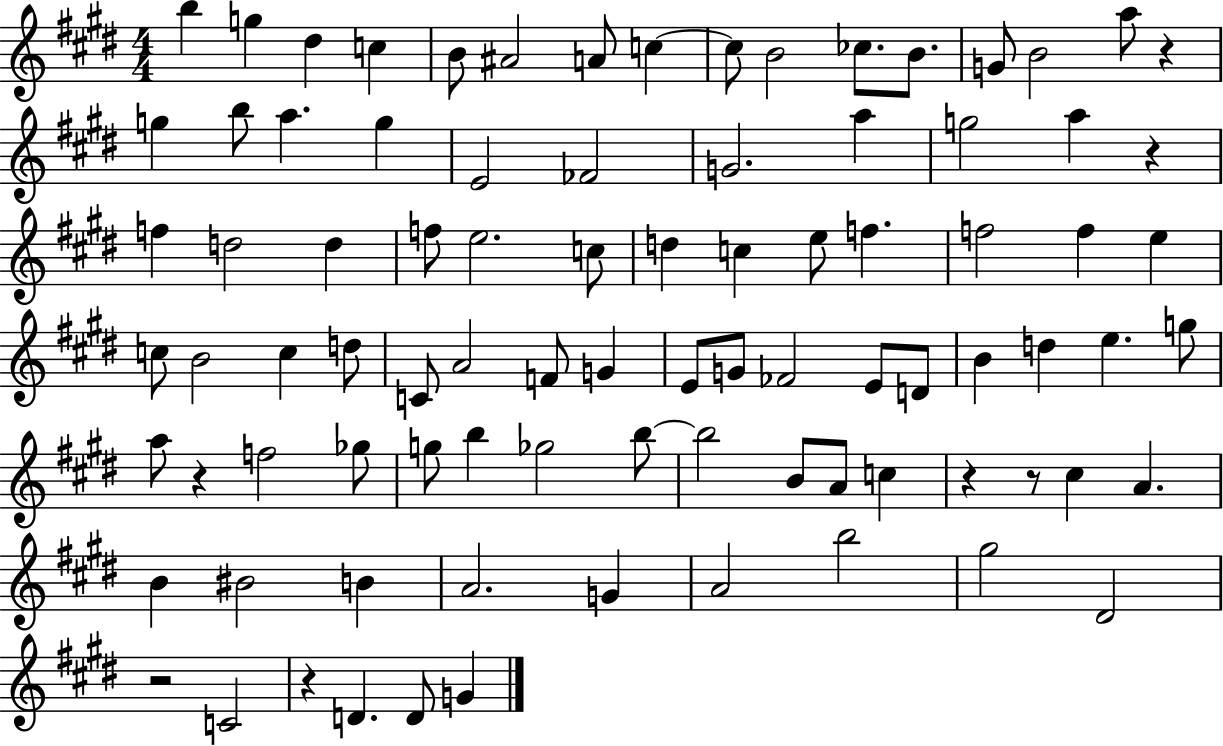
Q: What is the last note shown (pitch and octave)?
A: G4